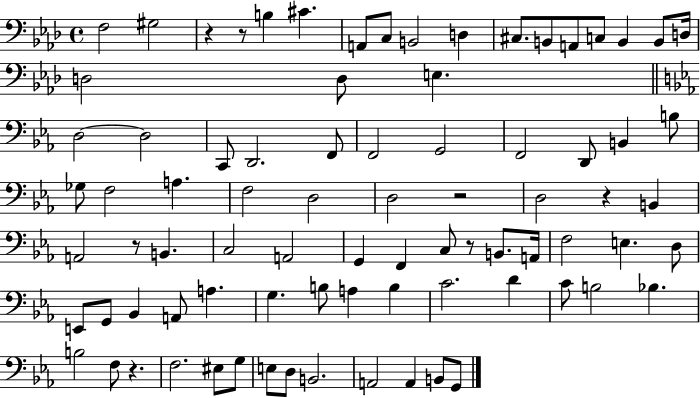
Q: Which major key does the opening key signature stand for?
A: Ab major